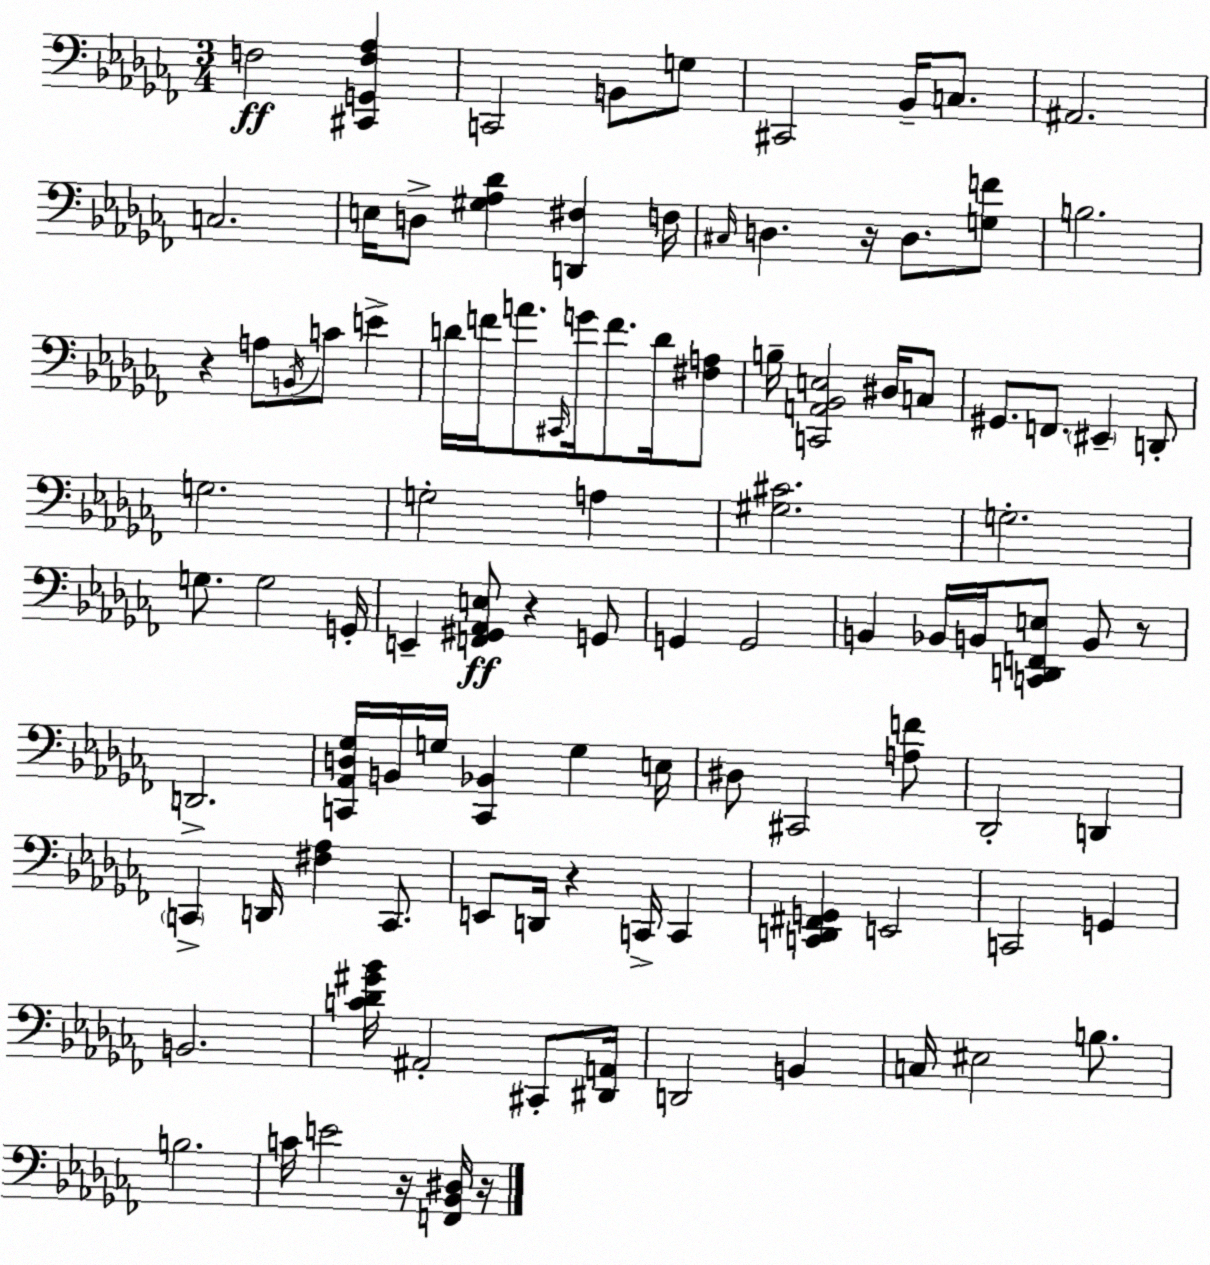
X:1
T:
M:3/4
L:1/8
K:Abm clef=bass
!ff!=F,4 [^C,,=G,,=F,A,]2 | =C,,4 =B,, =G, | ^C,,4 !tenuto!B,,/2 =C,3/2 | ^A,,6 |
=C,6 | =E,/2 !accent!=D, [^G,A,_D]2 [=D,,^F,]2 =F,/2 | {^C,/2} =D,3 z/2 =D,3/2 [=G,=F] | =B,6 |
z2 =A, {/=B,,/2} =C !accent!=E2 | =D/2 =F/2 =A3/2 {^C,,/2} =G/2 =F3/2 =D/2 [^F,=A,] | !tenuto!=B,/2 [=C,,=A,,_B,,=E,]4 ^D,/2 =C, | ^G,,3/2 =F,,3/2 !tenuto!^E,,2 .=D,, |
=G,6 | .=G,4 =A,2 | [^G,^C]6 | .=G,6 |
=G,3/2 =G,4 .=G,,/2 | !tenuto!=E,,2 !ff![=F,,^G,,A,,=E,] z2 =G,, | =G,,2 =G,,4 | =B,,2 _B,,/2 =B,,/2 [=C,,=D,,=F,,=E,] =B,, z |
!accent!=D,,6 | [=C,,A,,=D,G,]/2 =B,,/2 =G,/2 [=C,,_B,,]2 =G,2 =E,/2 | ^D, ^C,,4 [=A,=F] | .D,,4 =D,,2 |
!accent!=C,,2 =D,,/2 [^F,A,]2 =C,,3/2 | =E,, =D,,/2 z2 !accent!=C,,/2 =C,,2 | [=C,,=D,,^F,,=G,,]2 =E,,4 | =C,,4 =G,,2 |
=B,,6 | [=CD^GB]/2 .^A,,4 .^C,, [^D,,=A,,]/2 | =D,,4 =B,,2 | =C,/2 ^E,4 =B,3/2 |
=B,6 | =C/2 =E4 z/2 [=F,,B,,^D,]/2 z/2 |]